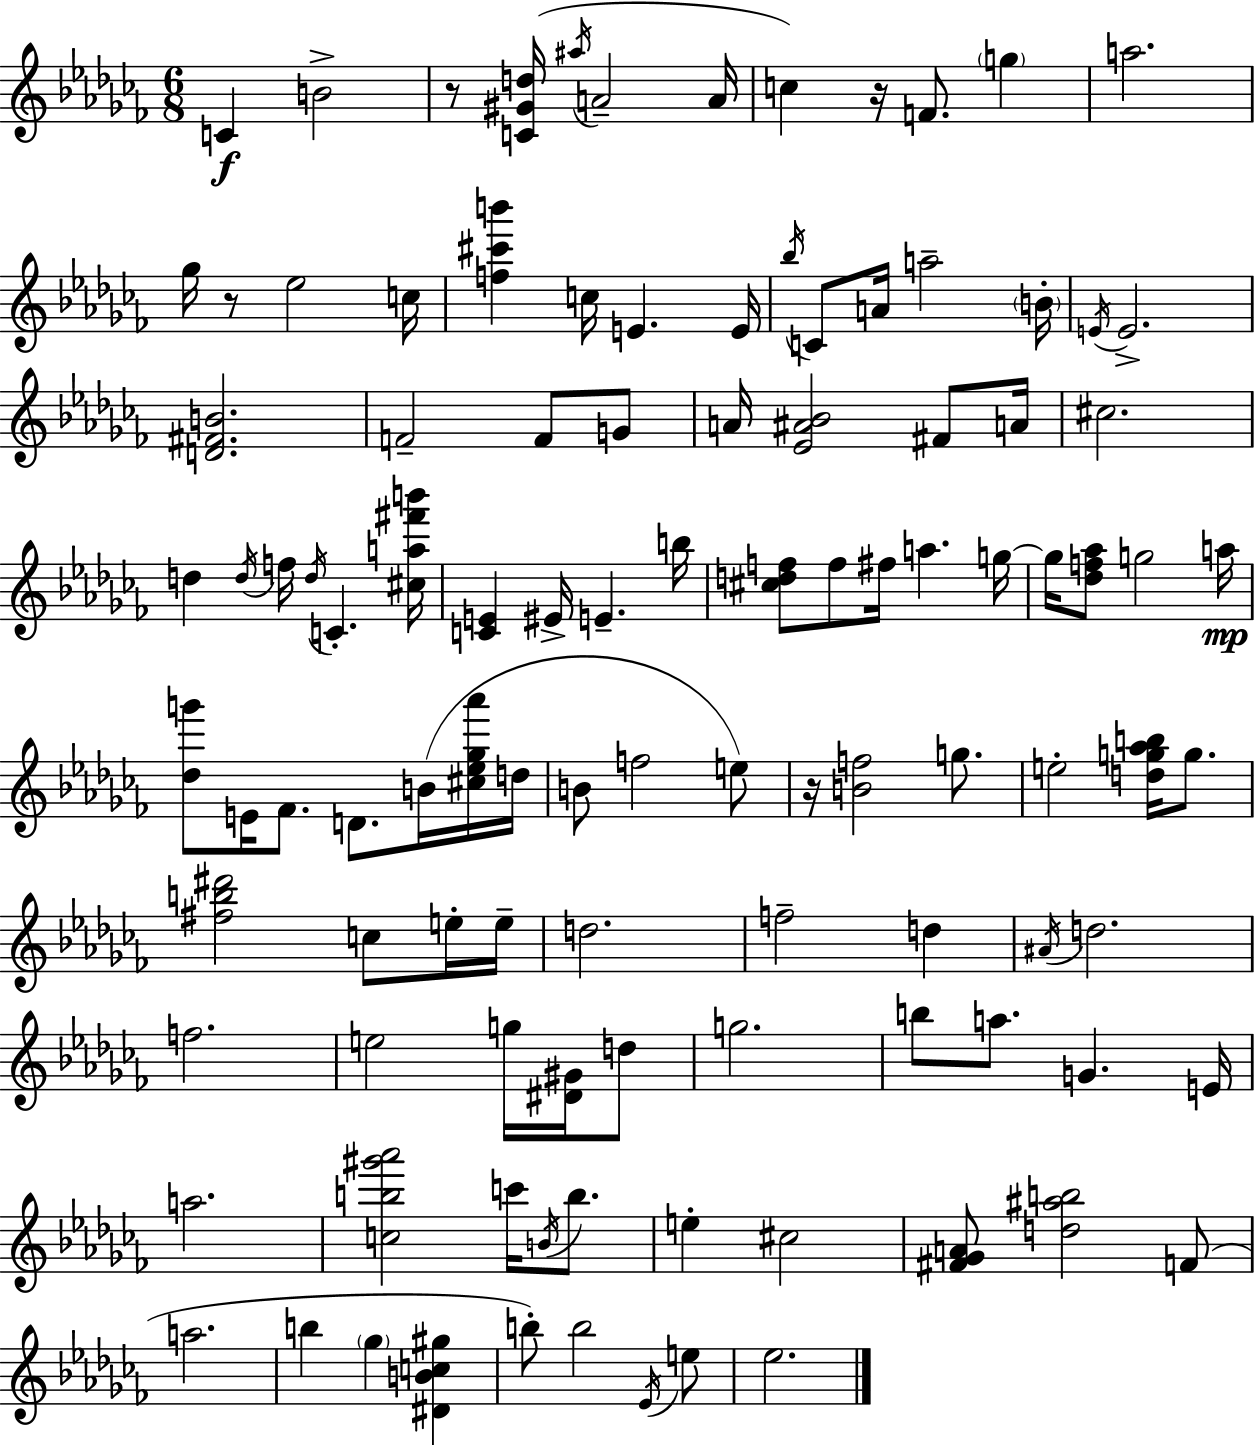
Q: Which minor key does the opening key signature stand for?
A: Ab minor